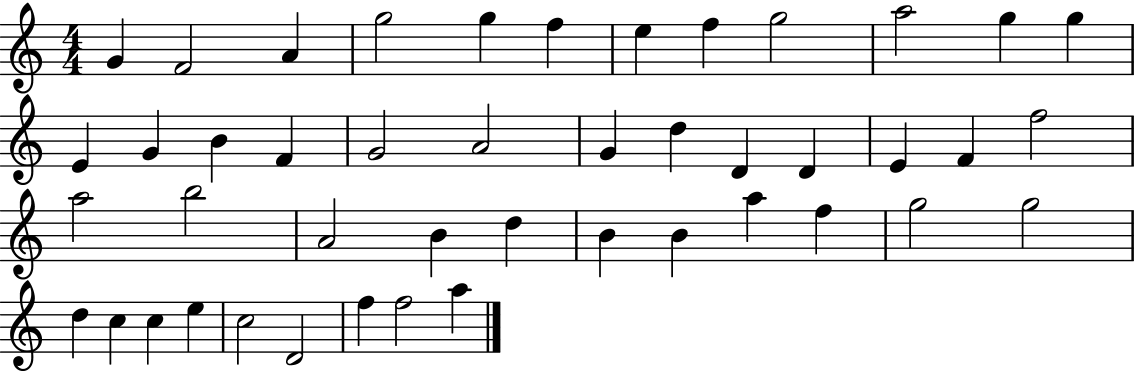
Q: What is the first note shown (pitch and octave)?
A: G4